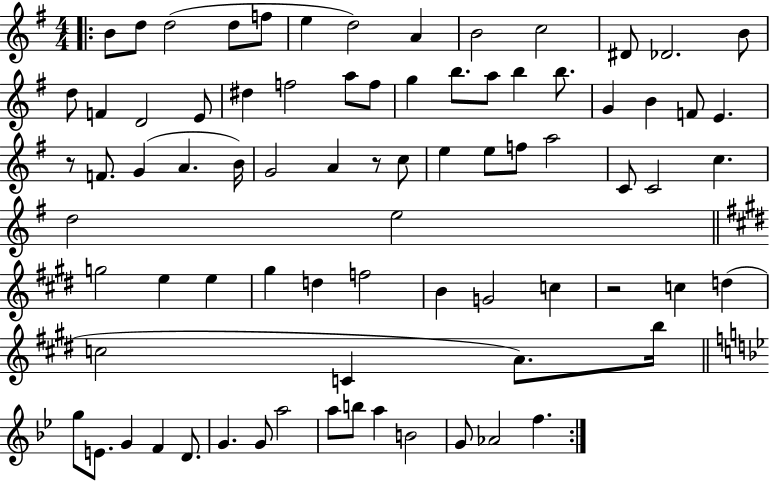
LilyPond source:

{
  \clef treble
  \numericTimeSignature
  \time 4/4
  \key g \major
  \repeat volta 2 { \bar ".|:" b'8 d''8 d''2( d''8 f''8 | e''4 d''2) a'4 | b'2 c''2 | dis'8 des'2. b'8 | \break d''8 f'4 d'2 e'8 | dis''4 f''2 a''8 f''8 | g''4 b''8. a''8 b''4 b''8. | g'4 b'4 f'8 e'4. | \break r8 f'8. g'4( a'4. b'16) | g'2 a'4 r8 c''8 | e''4 e''8 f''8 a''2 | c'8 c'2 c''4. | \break d''2 e''2 | \bar "||" \break \key e \major g''2 e''4 e''4 | gis''4 d''4 f''2 | b'4 g'2 c''4 | r2 c''4 d''4( | \break c''2 c'4 a'8.) b''16 | \bar "||" \break \key bes \major g''8 e'8. g'4 f'4 d'8. | g'4. g'8 a''2 | a''8 b''8 a''4 b'2 | g'8 aes'2 f''4. | \break }
}